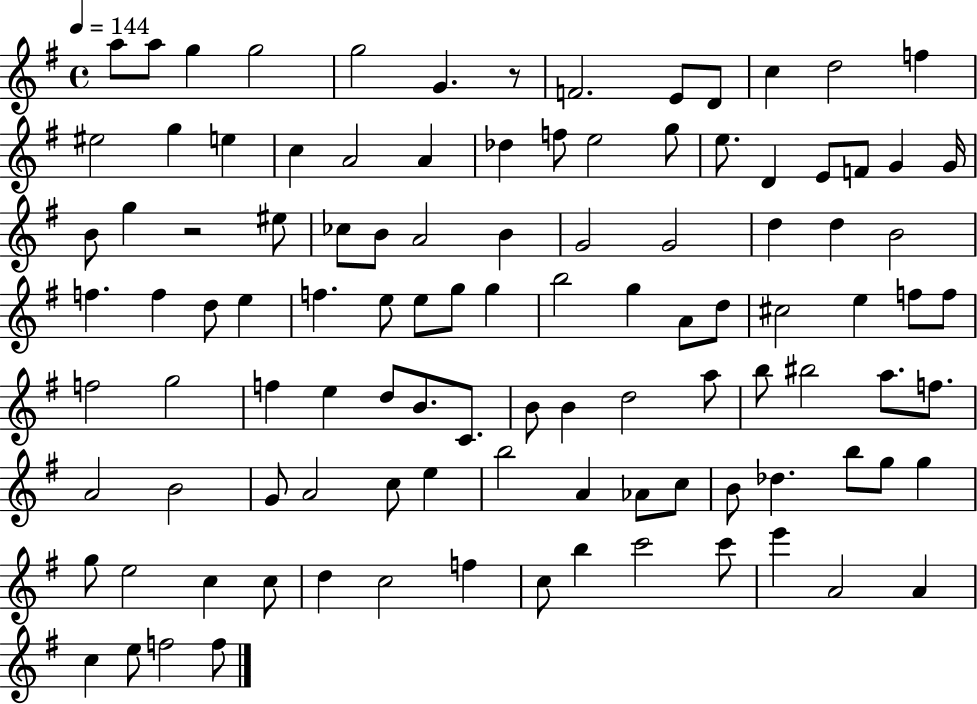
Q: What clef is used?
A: treble